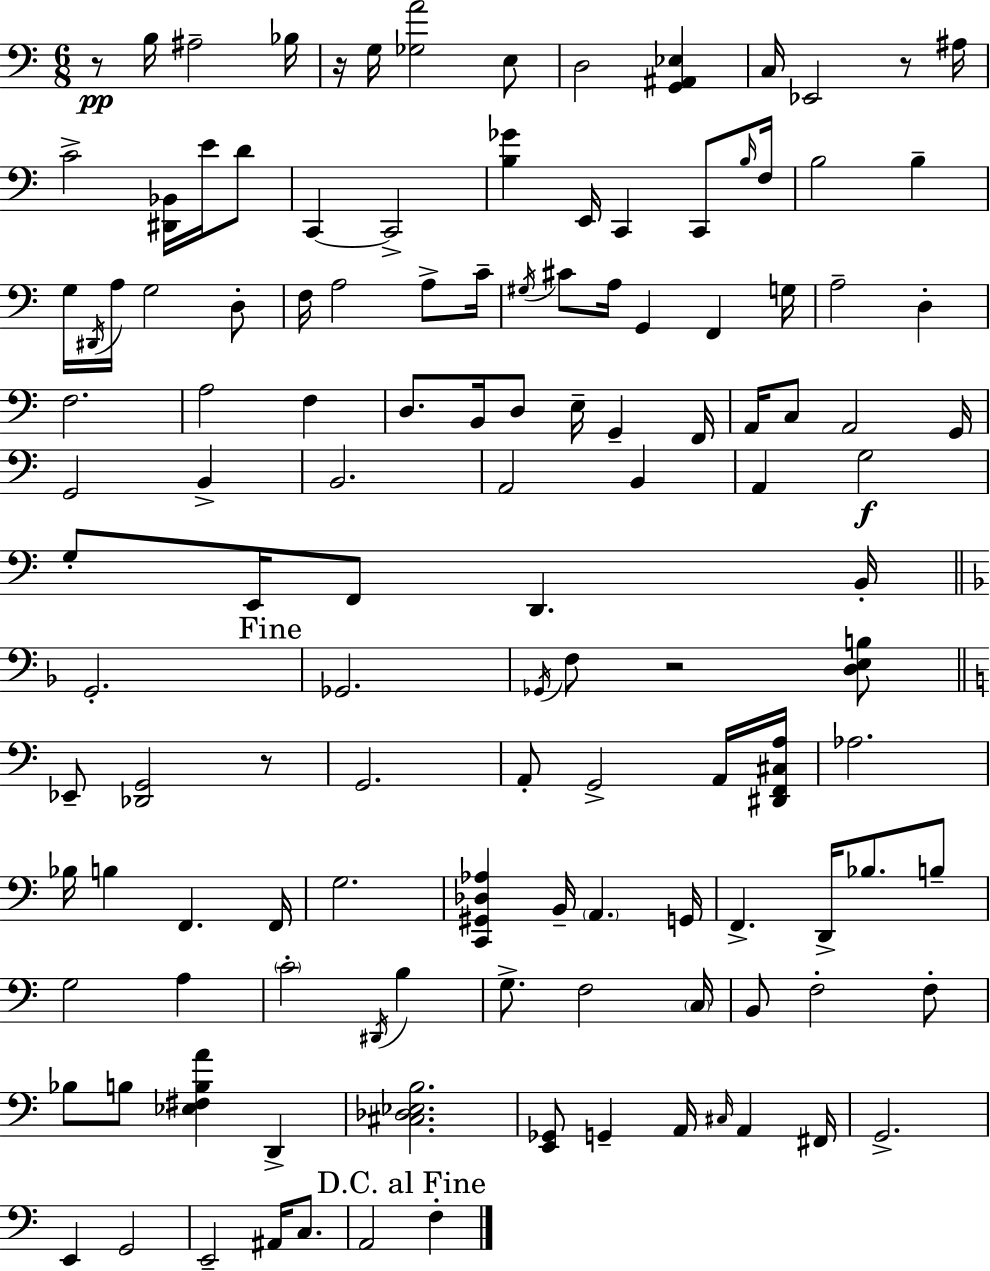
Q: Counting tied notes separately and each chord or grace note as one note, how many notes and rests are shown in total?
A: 128